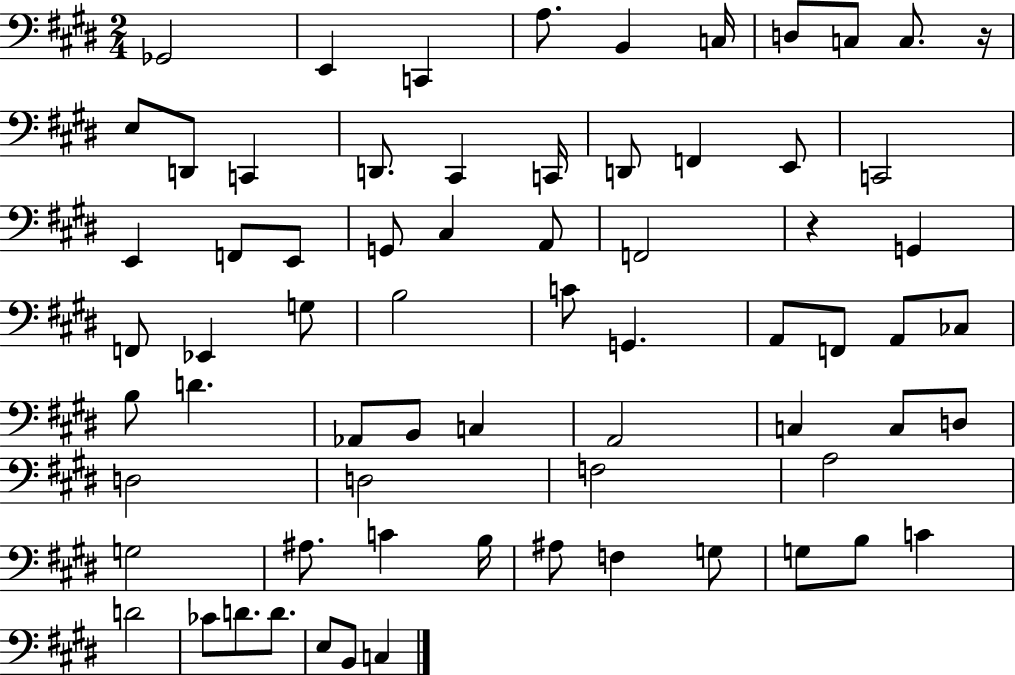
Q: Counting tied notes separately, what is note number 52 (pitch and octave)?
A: A#3